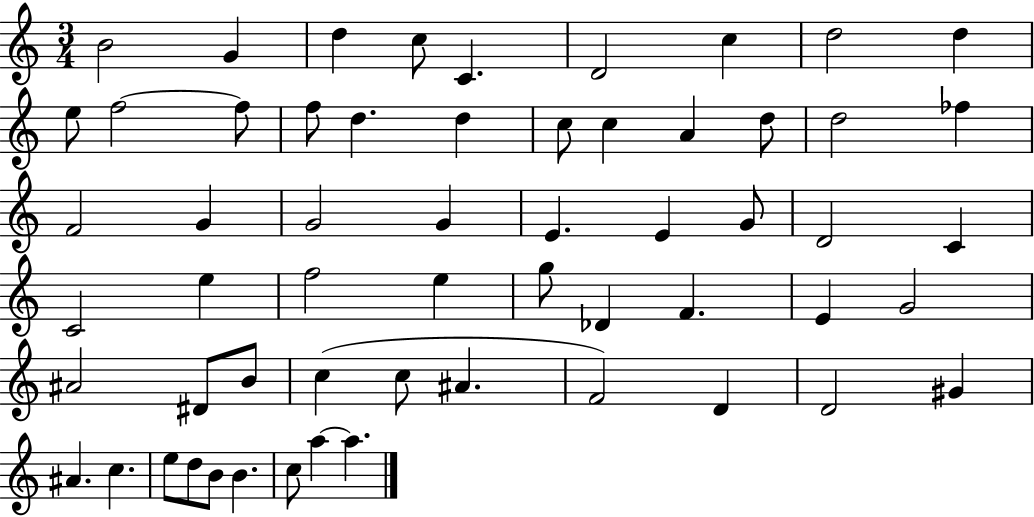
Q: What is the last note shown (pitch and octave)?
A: A5